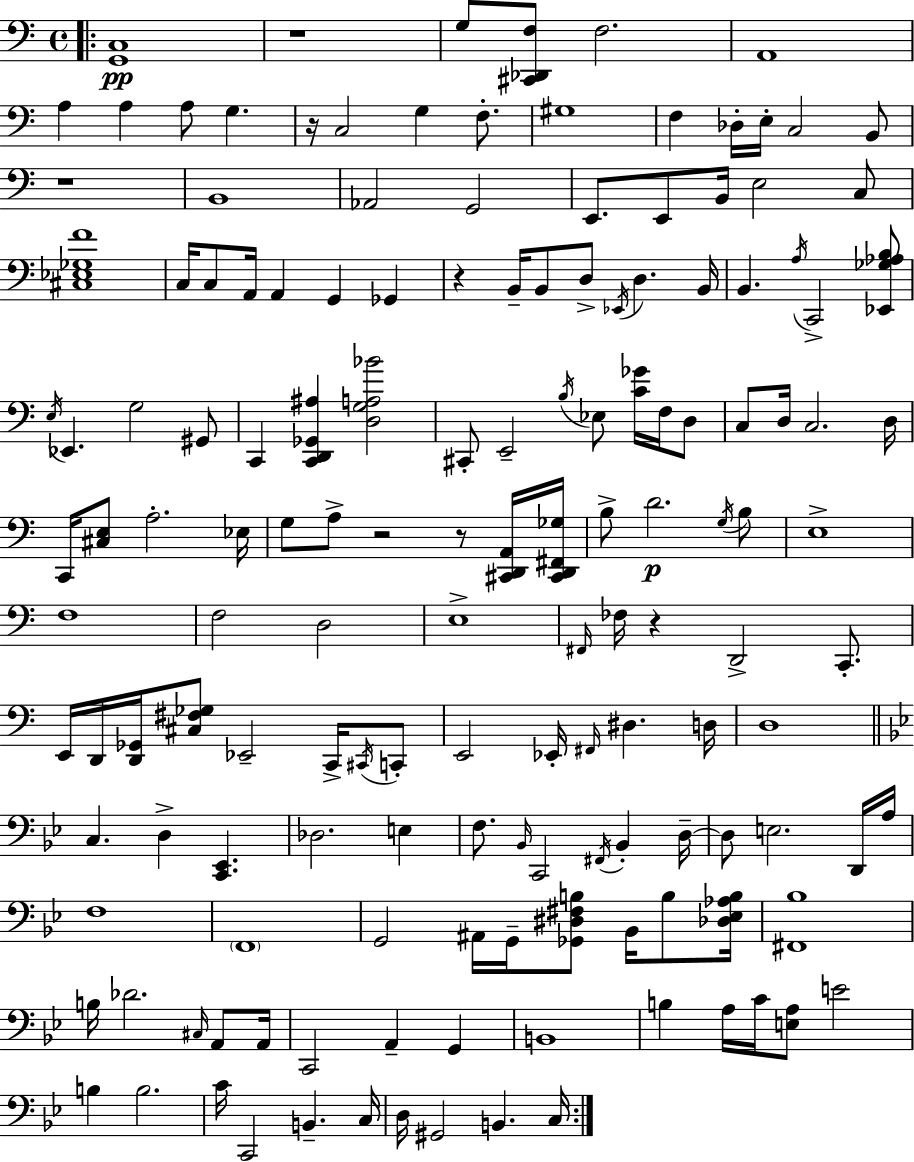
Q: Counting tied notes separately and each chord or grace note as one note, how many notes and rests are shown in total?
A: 152